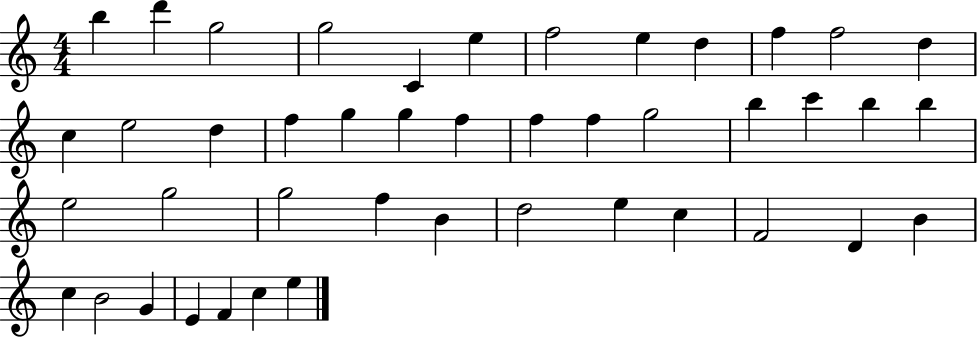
X:1
T:
M:4/4
L:1/8
K:C
b2 d'2 g4 | g4 C2 e2 | f4 e2 d2 | f2 f4 d2 |
c2 e4 d2 | f2 g2 g2 f2 | f2 f2 g4 | b2 c'2 b2 b2 |
e4 g4 | g4 f2 B2 | d4 e2 c2 | F4 D2 B2 |
c2 B4 G2 | E2 F2 c2 e2 |]